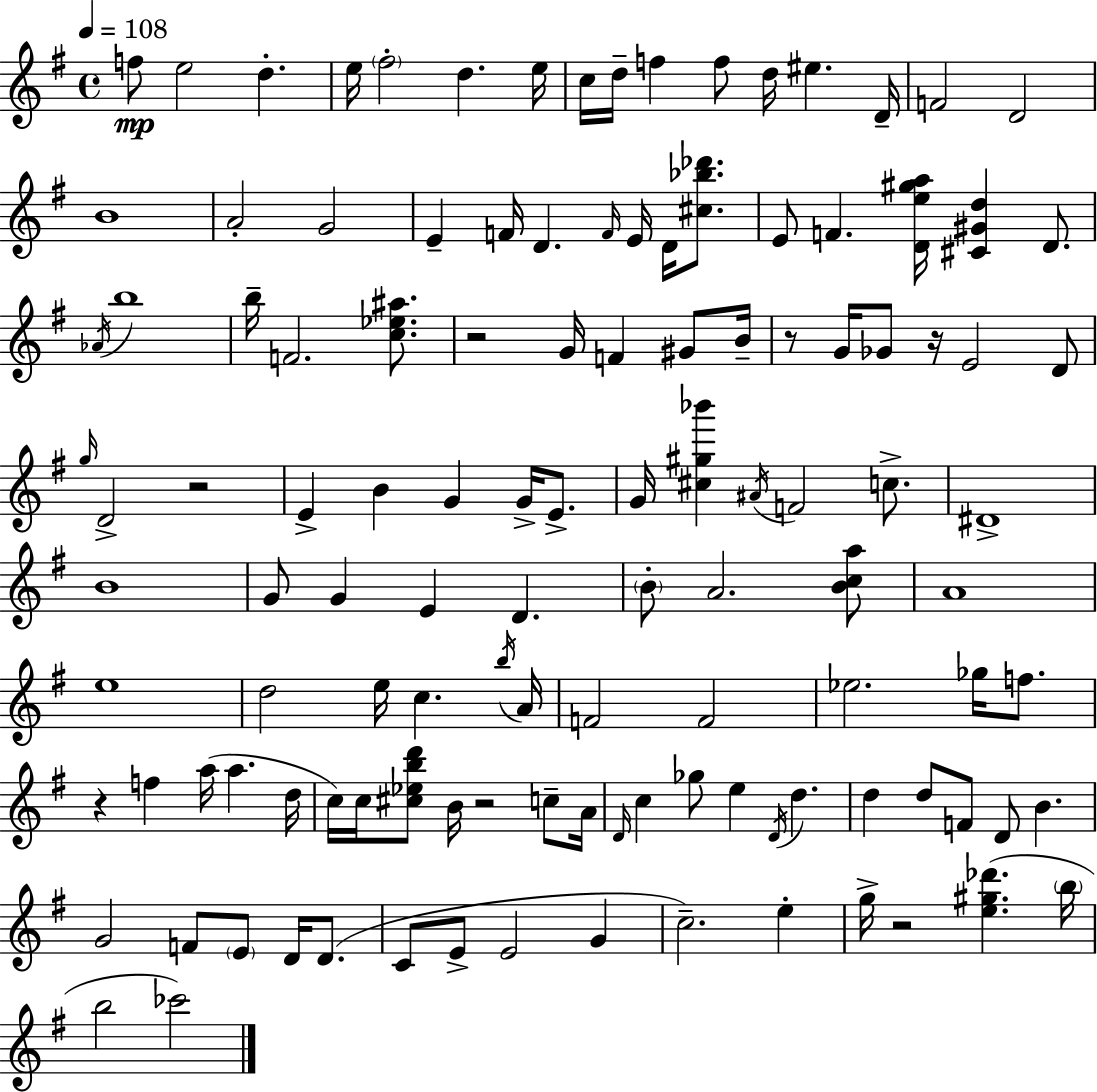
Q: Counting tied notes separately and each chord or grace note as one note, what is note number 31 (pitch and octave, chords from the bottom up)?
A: D4